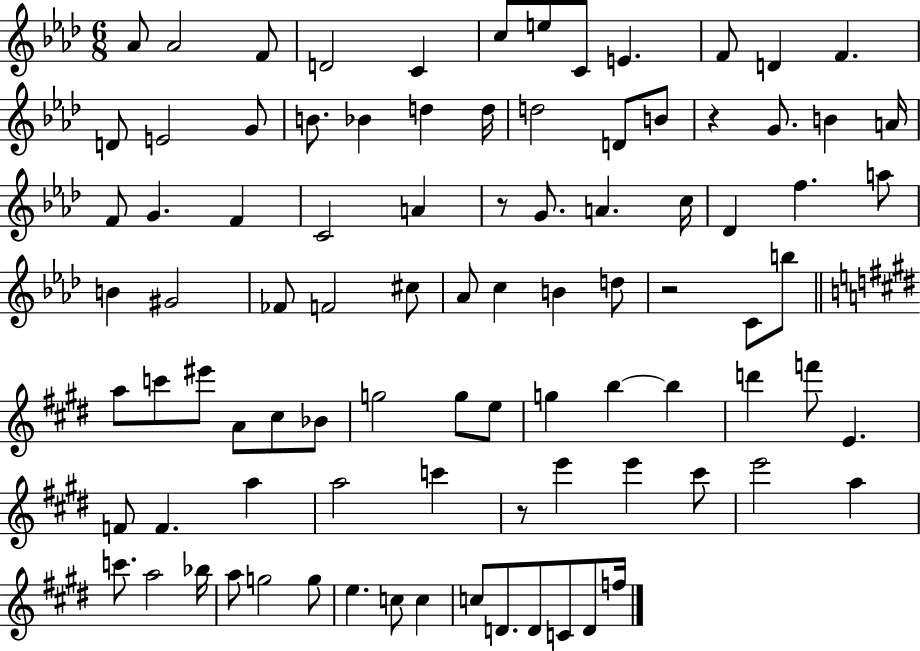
X:1
T:
M:6/8
L:1/8
K:Ab
A A4 F | =D4 C2 | c =e C =E3 | F =D2 F3 |
=D =E4 G | =B3/2 _B2 =d2 =d/2 | =d4 =D =B | z2 G3/2 =B2 =A/2 |
F G3 F2 | C4 =A2 | z G3/2 =A3 c/2 | D2 f3 =a |
=B2 ^G4 | _F =F4 ^c | A c2 =B2 =d | z4 C =b ||
K:E
a =c' ^e' A ^c _B | =g4 =g e | =g2 b2- b2 | =d'2 =f' E3 |
=F =F3 a2 | a4 =c'2 | z e'2 e'2 c' | e'4 a2 |
=c'3/2 a4 _b/2 | a =g4 =g | e3 =c =c2 | =c =D3/2 =D =C =D =f/2 |]